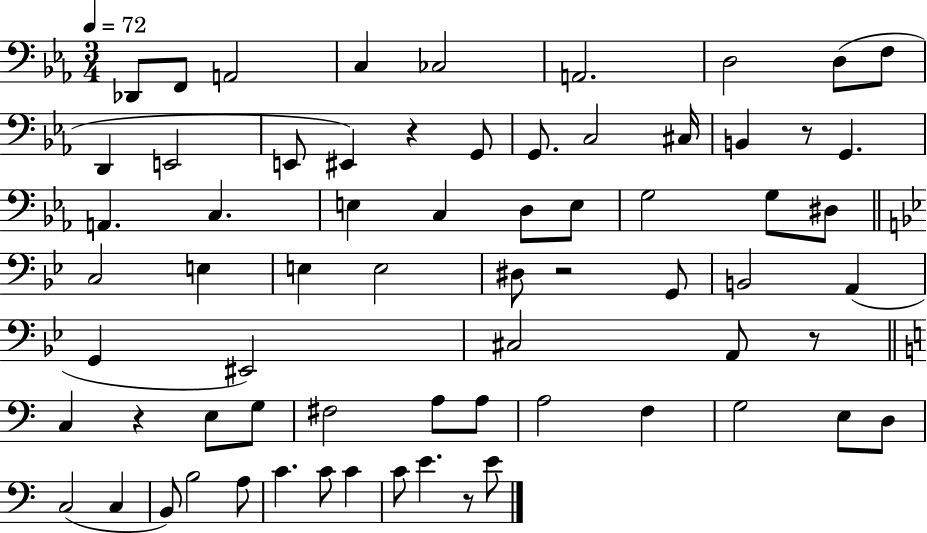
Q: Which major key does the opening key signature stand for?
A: Eb major